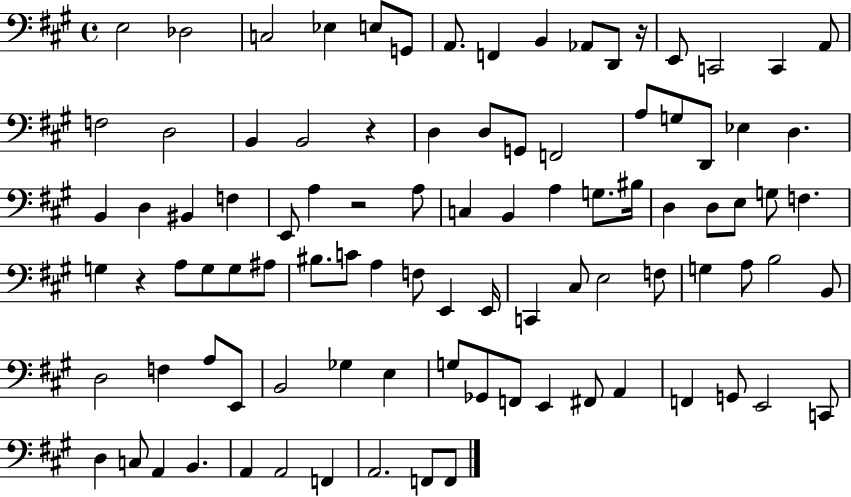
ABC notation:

X:1
T:
M:C
L:1/8
K:A clef=bass
E,4 _D,4 | =C,4 _E,2 =E, =G,, | A,,3/2 =F,,2 B,,2 _A,, D,, z/2 | E,, =C,,4 =C,,2 A,, |
=F,4 D,4 | B,,2 B,,4 z2 | D,2 D, =G,, =F,,4 | A, =G, D,, _E,2 D,3 |
B,,2 D,2 ^B,,2 =F,2 | E,, A,2 z4 A, | =C,2 B,,2 A,2 =G,3/2 ^B,/2 | D,2 D, E, =G, =F,3 |
=G,2 z2 A, =G, =G, ^A, | ^B,3/2 =C A,2 =F, E,,2 E,,/2 | =C,,2 ^C, E,4 =F, | =G,2 A, B,4 B,, |
D,4 =F,2 A, E,, | B,,4 _G,2 E,2 | =G, _G,, =F,, E,,2 ^F,, A,,2 | =F,,2 =G,, E,,4 =C,, |
D,2 =C, A,,2 B,,3 | A,,2 A,,4 =F,,2 | A,,6 =F,, =F,, |]